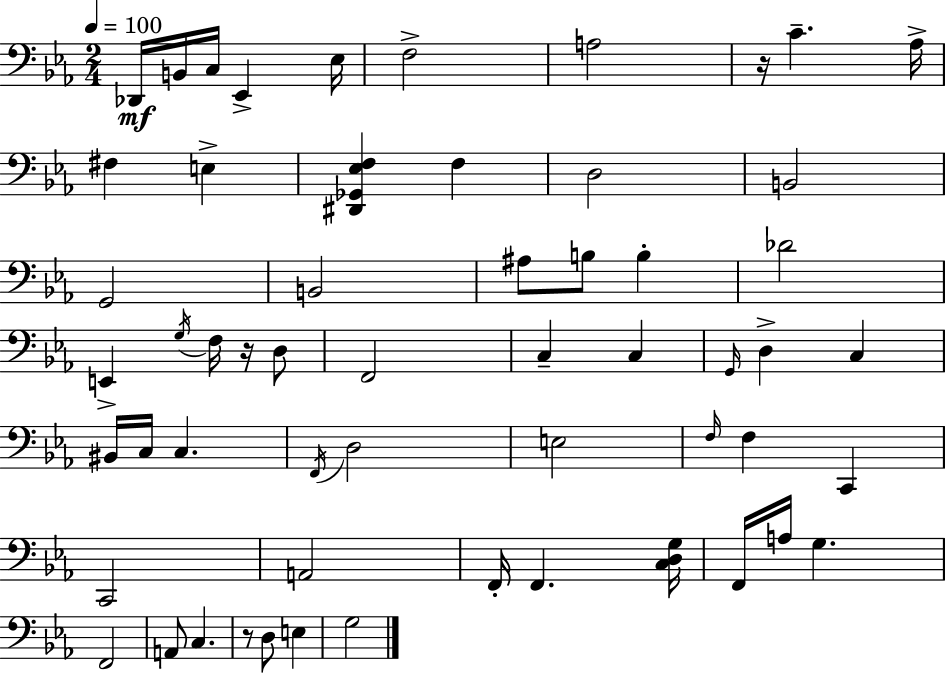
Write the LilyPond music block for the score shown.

{
  \clef bass
  \numericTimeSignature
  \time 2/4
  \key c \minor
  \tempo 4 = 100
  des,16\mf b,16 c16 ees,4-> ees16 | f2-> | a2 | r16 c'4.-- aes16-> | \break fis4 e4-> | <dis, ges, ees f>4 f4 | d2 | b,2 | \break g,2 | b,2 | ais8 b8 b4-. | des'2 | \break e,4-> \acciaccatura { g16 } f16 r16 d8 | f,2 | c4-- c4 | \grace { g,16 } d4-> c4 | \break bis,16 c16 c4. | \acciaccatura { f,16 } d2 | e2 | \grace { f16 } f4 c,4 | \break c,2 | a,2 | f,16-. f,4. <c d g>16 | f,16 a16 g4. | \break f,2 | a,8 c4. | r8 d8 e4 | g2 | \break \bar "|."
}